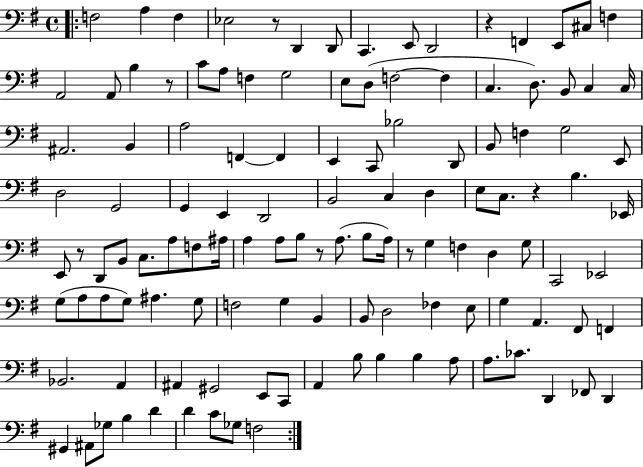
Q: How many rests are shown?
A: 7